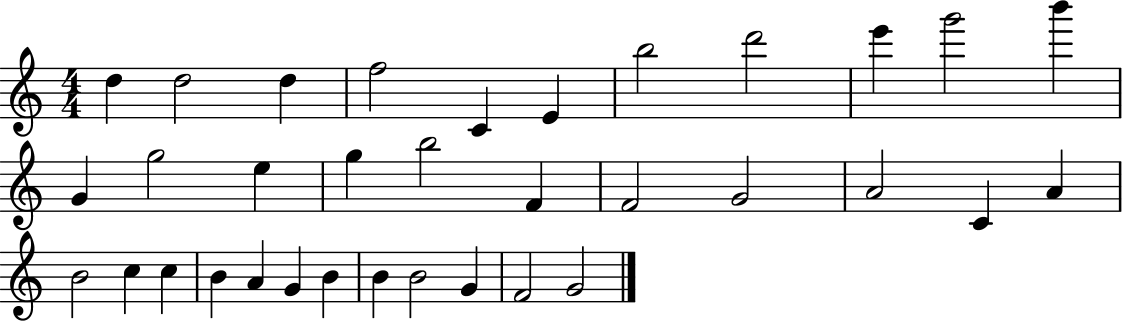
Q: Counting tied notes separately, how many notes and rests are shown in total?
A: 34